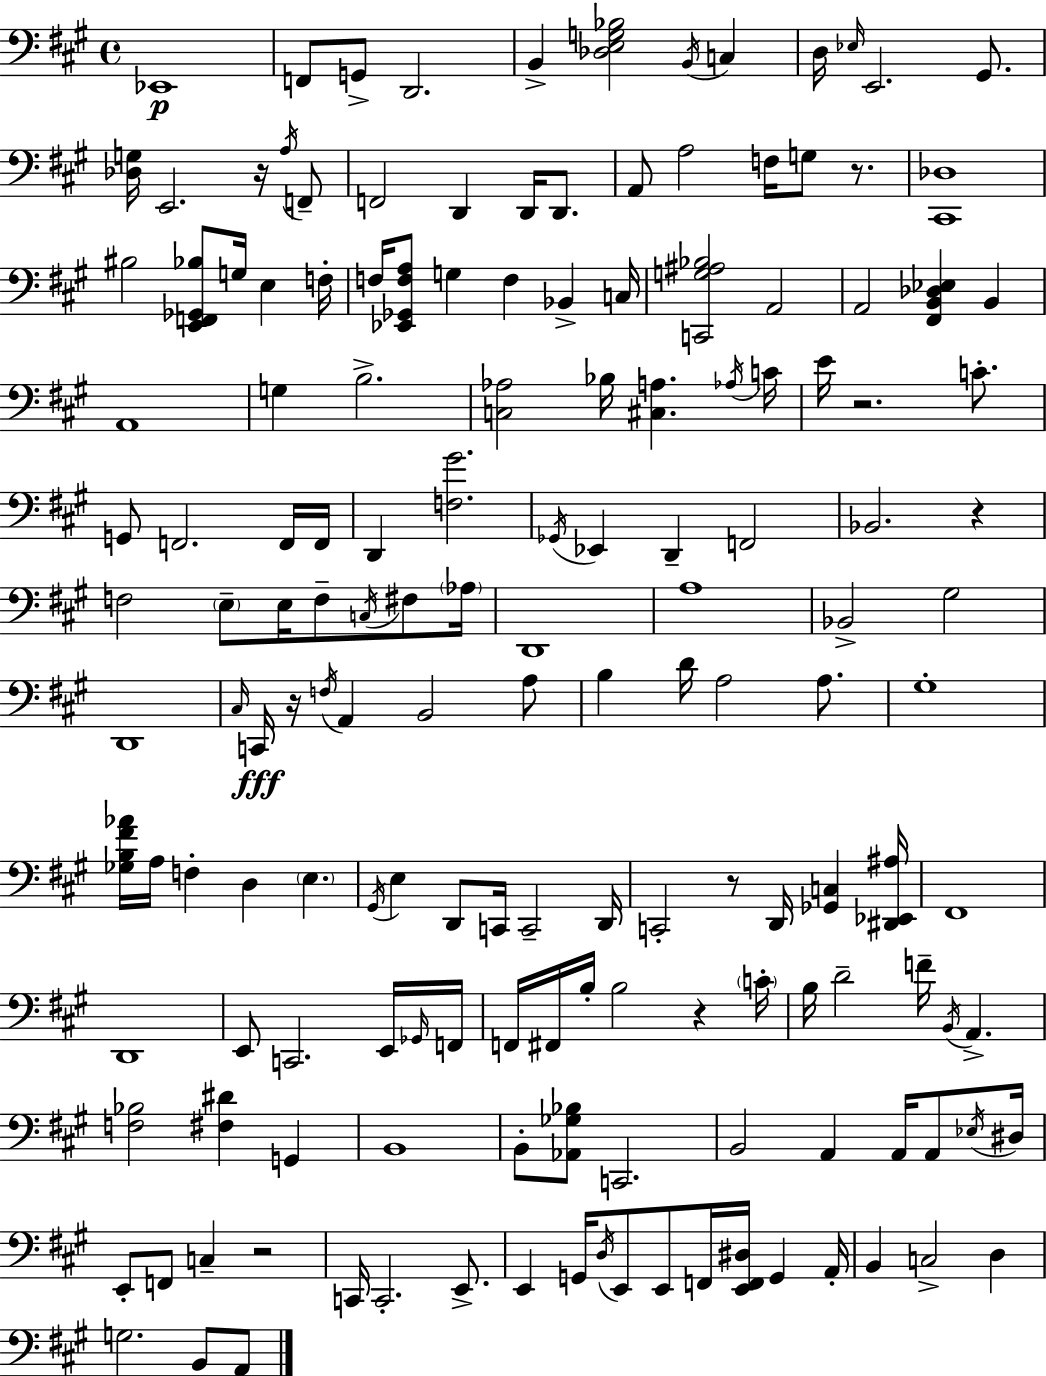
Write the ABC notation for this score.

X:1
T:
M:C
L:1/8
K:A clef=bass
!p!_E,,8 | =F,, !accent!=G,, D,,6 | !accent!B,,2 [_D,E,=G,_B,]4 {/=B,,/2} =C,2 | D,/2 {_E,/2} =E,,6 G,,3/2 |
[_D,=G,]/2 E,,6 z/2 {/A,/2} !tenuto!=F,, | =F,,4 D,,2 D,,/2 D,,3/2 | A,, A,4 =F,/2 =G, z3/2 | [C,,_D,]8 |
^B,4 [E,,=F,,_G,,_B,] =G,/2 E,2 .=F,/2 | =F,/2 [_E,,_G,,=F,A,] =G,2 =F,2 !accent!_B,,2 =C,/2 | [=C,,=G,^A,_B,]4 =A,,4 | A,,4 [F,,B,,_D,_E,]2 B,,2 |
A,,8 | =G,2 !accent!B,6 | [=C,_A,]4 _B,/2 [^C,=A,]3 {/_A,/2} =C/2 | E/2 z6 .=C3/2 |
=G,, =F,,6 =F,,/2 =F,,/2 | D,,2 [=F,G]6 | {/_G,,/2} _E,,2 !tenuto!D,,2 =F,,4 | _B,,6 z2 |
=F,4 !tenuto!E, E,/2 !tenuto!=F, {/=C,/2} ^F, _A,/2 | D,,8 | A,8 | !accent!_B,,4 G,4 |
D,,8 | {C,/2} !fff!=C,,/2 z/2 {/=F,/2} A,,2 B,,4 A, | B,2 D/2 A,4 A,3/2 | .G,8 |
[_G,B,F_A]/2 =A,/2 .=F,2 D,2 E,3 | {/G,,/2} E,2 D,, =C,,/2 !tenuto!=C,,4 D,,/2 | .=C,,4 z D,,/2 [_G,,=C,]2 [^D,,_E,,^A,]/2 | F,,8 |
D,,8 | E,, =C,,6 E,,/2 {_G,,/2} =F,,/2 | =F,,/2 ^F,,/2 .B,/2 B,4 z2 .=C/2 | B,/2 !tenuto!D4 !tenuto!=F/2 {/B,,/2} !accent!A,,3 |
[=F,_B,]4 [^F,^D]2 =G,,2 | B,,8 | .B,, [_A,,_G,_B,] =C,,6 | B,,4 A,,2 A,,/2 A,, {/_E,/2} ^D,/2 |
.E,, =F,, !tenuto!=C,2 z4 | =C,,/2 .=C,,6 !accent!E,,3/2 | E,,2 =G,,/2 {/D,/2} E,, E,, =F,,/2 [E,,=F,,^D,]/2 =G,,2 .A,,/2 | B,,2 !accent!=C,4 D,2 |
=G,6 B,, A,, |]